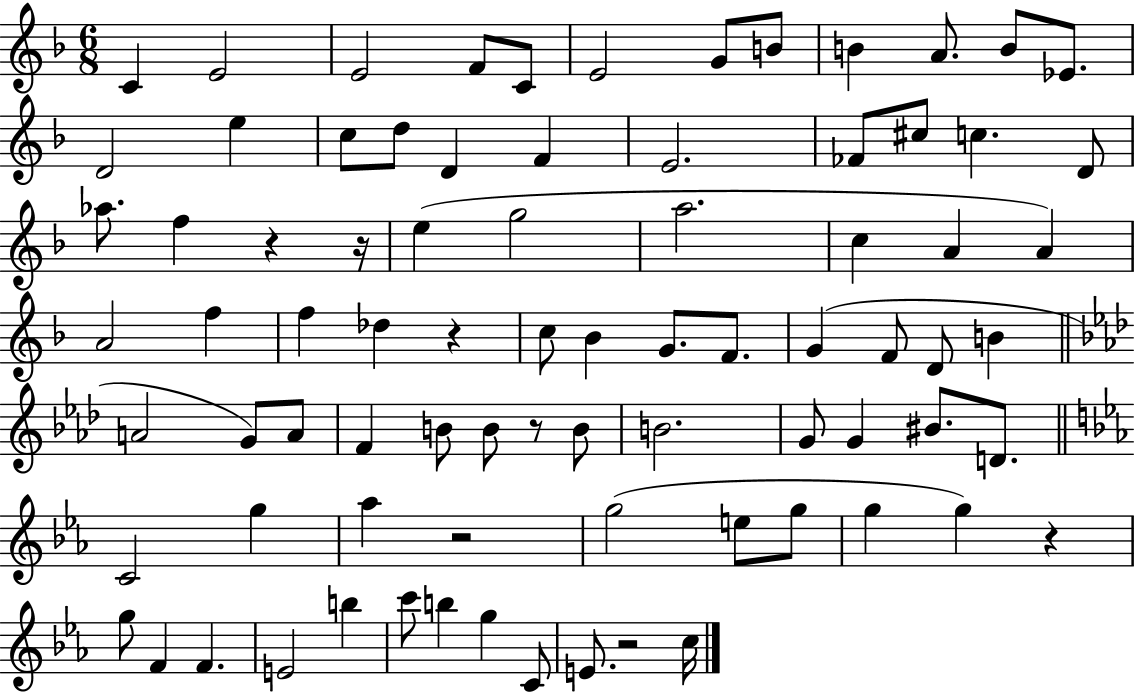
{
  \clef treble
  \numericTimeSignature
  \time 6/8
  \key f \major
  c'4 e'2 | e'2 f'8 c'8 | e'2 g'8 b'8 | b'4 a'8. b'8 ees'8. | \break d'2 e''4 | c''8 d''8 d'4 f'4 | e'2. | fes'8 cis''8 c''4. d'8 | \break aes''8. f''4 r4 r16 | e''4( g''2 | a''2. | c''4 a'4 a'4) | \break a'2 f''4 | f''4 des''4 r4 | c''8 bes'4 g'8. f'8. | g'4( f'8 d'8 b'4 | \break \bar "||" \break \key aes \major a'2 g'8) a'8 | f'4 b'8 b'8 r8 b'8 | b'2. | g'8 g'4 bis'8. d'8. | \break \bar "||" \break \key ees \major c'2 g''4 | aes''4 r2 | g''2( e''8 g''8 | g''4 g''4) r4 | \break g''8 f'4 f'4. | e'2 b''4 | c'''8 b''4 g''4 c'8 | e'8. r2 c''16 | \break \bar "|."
}